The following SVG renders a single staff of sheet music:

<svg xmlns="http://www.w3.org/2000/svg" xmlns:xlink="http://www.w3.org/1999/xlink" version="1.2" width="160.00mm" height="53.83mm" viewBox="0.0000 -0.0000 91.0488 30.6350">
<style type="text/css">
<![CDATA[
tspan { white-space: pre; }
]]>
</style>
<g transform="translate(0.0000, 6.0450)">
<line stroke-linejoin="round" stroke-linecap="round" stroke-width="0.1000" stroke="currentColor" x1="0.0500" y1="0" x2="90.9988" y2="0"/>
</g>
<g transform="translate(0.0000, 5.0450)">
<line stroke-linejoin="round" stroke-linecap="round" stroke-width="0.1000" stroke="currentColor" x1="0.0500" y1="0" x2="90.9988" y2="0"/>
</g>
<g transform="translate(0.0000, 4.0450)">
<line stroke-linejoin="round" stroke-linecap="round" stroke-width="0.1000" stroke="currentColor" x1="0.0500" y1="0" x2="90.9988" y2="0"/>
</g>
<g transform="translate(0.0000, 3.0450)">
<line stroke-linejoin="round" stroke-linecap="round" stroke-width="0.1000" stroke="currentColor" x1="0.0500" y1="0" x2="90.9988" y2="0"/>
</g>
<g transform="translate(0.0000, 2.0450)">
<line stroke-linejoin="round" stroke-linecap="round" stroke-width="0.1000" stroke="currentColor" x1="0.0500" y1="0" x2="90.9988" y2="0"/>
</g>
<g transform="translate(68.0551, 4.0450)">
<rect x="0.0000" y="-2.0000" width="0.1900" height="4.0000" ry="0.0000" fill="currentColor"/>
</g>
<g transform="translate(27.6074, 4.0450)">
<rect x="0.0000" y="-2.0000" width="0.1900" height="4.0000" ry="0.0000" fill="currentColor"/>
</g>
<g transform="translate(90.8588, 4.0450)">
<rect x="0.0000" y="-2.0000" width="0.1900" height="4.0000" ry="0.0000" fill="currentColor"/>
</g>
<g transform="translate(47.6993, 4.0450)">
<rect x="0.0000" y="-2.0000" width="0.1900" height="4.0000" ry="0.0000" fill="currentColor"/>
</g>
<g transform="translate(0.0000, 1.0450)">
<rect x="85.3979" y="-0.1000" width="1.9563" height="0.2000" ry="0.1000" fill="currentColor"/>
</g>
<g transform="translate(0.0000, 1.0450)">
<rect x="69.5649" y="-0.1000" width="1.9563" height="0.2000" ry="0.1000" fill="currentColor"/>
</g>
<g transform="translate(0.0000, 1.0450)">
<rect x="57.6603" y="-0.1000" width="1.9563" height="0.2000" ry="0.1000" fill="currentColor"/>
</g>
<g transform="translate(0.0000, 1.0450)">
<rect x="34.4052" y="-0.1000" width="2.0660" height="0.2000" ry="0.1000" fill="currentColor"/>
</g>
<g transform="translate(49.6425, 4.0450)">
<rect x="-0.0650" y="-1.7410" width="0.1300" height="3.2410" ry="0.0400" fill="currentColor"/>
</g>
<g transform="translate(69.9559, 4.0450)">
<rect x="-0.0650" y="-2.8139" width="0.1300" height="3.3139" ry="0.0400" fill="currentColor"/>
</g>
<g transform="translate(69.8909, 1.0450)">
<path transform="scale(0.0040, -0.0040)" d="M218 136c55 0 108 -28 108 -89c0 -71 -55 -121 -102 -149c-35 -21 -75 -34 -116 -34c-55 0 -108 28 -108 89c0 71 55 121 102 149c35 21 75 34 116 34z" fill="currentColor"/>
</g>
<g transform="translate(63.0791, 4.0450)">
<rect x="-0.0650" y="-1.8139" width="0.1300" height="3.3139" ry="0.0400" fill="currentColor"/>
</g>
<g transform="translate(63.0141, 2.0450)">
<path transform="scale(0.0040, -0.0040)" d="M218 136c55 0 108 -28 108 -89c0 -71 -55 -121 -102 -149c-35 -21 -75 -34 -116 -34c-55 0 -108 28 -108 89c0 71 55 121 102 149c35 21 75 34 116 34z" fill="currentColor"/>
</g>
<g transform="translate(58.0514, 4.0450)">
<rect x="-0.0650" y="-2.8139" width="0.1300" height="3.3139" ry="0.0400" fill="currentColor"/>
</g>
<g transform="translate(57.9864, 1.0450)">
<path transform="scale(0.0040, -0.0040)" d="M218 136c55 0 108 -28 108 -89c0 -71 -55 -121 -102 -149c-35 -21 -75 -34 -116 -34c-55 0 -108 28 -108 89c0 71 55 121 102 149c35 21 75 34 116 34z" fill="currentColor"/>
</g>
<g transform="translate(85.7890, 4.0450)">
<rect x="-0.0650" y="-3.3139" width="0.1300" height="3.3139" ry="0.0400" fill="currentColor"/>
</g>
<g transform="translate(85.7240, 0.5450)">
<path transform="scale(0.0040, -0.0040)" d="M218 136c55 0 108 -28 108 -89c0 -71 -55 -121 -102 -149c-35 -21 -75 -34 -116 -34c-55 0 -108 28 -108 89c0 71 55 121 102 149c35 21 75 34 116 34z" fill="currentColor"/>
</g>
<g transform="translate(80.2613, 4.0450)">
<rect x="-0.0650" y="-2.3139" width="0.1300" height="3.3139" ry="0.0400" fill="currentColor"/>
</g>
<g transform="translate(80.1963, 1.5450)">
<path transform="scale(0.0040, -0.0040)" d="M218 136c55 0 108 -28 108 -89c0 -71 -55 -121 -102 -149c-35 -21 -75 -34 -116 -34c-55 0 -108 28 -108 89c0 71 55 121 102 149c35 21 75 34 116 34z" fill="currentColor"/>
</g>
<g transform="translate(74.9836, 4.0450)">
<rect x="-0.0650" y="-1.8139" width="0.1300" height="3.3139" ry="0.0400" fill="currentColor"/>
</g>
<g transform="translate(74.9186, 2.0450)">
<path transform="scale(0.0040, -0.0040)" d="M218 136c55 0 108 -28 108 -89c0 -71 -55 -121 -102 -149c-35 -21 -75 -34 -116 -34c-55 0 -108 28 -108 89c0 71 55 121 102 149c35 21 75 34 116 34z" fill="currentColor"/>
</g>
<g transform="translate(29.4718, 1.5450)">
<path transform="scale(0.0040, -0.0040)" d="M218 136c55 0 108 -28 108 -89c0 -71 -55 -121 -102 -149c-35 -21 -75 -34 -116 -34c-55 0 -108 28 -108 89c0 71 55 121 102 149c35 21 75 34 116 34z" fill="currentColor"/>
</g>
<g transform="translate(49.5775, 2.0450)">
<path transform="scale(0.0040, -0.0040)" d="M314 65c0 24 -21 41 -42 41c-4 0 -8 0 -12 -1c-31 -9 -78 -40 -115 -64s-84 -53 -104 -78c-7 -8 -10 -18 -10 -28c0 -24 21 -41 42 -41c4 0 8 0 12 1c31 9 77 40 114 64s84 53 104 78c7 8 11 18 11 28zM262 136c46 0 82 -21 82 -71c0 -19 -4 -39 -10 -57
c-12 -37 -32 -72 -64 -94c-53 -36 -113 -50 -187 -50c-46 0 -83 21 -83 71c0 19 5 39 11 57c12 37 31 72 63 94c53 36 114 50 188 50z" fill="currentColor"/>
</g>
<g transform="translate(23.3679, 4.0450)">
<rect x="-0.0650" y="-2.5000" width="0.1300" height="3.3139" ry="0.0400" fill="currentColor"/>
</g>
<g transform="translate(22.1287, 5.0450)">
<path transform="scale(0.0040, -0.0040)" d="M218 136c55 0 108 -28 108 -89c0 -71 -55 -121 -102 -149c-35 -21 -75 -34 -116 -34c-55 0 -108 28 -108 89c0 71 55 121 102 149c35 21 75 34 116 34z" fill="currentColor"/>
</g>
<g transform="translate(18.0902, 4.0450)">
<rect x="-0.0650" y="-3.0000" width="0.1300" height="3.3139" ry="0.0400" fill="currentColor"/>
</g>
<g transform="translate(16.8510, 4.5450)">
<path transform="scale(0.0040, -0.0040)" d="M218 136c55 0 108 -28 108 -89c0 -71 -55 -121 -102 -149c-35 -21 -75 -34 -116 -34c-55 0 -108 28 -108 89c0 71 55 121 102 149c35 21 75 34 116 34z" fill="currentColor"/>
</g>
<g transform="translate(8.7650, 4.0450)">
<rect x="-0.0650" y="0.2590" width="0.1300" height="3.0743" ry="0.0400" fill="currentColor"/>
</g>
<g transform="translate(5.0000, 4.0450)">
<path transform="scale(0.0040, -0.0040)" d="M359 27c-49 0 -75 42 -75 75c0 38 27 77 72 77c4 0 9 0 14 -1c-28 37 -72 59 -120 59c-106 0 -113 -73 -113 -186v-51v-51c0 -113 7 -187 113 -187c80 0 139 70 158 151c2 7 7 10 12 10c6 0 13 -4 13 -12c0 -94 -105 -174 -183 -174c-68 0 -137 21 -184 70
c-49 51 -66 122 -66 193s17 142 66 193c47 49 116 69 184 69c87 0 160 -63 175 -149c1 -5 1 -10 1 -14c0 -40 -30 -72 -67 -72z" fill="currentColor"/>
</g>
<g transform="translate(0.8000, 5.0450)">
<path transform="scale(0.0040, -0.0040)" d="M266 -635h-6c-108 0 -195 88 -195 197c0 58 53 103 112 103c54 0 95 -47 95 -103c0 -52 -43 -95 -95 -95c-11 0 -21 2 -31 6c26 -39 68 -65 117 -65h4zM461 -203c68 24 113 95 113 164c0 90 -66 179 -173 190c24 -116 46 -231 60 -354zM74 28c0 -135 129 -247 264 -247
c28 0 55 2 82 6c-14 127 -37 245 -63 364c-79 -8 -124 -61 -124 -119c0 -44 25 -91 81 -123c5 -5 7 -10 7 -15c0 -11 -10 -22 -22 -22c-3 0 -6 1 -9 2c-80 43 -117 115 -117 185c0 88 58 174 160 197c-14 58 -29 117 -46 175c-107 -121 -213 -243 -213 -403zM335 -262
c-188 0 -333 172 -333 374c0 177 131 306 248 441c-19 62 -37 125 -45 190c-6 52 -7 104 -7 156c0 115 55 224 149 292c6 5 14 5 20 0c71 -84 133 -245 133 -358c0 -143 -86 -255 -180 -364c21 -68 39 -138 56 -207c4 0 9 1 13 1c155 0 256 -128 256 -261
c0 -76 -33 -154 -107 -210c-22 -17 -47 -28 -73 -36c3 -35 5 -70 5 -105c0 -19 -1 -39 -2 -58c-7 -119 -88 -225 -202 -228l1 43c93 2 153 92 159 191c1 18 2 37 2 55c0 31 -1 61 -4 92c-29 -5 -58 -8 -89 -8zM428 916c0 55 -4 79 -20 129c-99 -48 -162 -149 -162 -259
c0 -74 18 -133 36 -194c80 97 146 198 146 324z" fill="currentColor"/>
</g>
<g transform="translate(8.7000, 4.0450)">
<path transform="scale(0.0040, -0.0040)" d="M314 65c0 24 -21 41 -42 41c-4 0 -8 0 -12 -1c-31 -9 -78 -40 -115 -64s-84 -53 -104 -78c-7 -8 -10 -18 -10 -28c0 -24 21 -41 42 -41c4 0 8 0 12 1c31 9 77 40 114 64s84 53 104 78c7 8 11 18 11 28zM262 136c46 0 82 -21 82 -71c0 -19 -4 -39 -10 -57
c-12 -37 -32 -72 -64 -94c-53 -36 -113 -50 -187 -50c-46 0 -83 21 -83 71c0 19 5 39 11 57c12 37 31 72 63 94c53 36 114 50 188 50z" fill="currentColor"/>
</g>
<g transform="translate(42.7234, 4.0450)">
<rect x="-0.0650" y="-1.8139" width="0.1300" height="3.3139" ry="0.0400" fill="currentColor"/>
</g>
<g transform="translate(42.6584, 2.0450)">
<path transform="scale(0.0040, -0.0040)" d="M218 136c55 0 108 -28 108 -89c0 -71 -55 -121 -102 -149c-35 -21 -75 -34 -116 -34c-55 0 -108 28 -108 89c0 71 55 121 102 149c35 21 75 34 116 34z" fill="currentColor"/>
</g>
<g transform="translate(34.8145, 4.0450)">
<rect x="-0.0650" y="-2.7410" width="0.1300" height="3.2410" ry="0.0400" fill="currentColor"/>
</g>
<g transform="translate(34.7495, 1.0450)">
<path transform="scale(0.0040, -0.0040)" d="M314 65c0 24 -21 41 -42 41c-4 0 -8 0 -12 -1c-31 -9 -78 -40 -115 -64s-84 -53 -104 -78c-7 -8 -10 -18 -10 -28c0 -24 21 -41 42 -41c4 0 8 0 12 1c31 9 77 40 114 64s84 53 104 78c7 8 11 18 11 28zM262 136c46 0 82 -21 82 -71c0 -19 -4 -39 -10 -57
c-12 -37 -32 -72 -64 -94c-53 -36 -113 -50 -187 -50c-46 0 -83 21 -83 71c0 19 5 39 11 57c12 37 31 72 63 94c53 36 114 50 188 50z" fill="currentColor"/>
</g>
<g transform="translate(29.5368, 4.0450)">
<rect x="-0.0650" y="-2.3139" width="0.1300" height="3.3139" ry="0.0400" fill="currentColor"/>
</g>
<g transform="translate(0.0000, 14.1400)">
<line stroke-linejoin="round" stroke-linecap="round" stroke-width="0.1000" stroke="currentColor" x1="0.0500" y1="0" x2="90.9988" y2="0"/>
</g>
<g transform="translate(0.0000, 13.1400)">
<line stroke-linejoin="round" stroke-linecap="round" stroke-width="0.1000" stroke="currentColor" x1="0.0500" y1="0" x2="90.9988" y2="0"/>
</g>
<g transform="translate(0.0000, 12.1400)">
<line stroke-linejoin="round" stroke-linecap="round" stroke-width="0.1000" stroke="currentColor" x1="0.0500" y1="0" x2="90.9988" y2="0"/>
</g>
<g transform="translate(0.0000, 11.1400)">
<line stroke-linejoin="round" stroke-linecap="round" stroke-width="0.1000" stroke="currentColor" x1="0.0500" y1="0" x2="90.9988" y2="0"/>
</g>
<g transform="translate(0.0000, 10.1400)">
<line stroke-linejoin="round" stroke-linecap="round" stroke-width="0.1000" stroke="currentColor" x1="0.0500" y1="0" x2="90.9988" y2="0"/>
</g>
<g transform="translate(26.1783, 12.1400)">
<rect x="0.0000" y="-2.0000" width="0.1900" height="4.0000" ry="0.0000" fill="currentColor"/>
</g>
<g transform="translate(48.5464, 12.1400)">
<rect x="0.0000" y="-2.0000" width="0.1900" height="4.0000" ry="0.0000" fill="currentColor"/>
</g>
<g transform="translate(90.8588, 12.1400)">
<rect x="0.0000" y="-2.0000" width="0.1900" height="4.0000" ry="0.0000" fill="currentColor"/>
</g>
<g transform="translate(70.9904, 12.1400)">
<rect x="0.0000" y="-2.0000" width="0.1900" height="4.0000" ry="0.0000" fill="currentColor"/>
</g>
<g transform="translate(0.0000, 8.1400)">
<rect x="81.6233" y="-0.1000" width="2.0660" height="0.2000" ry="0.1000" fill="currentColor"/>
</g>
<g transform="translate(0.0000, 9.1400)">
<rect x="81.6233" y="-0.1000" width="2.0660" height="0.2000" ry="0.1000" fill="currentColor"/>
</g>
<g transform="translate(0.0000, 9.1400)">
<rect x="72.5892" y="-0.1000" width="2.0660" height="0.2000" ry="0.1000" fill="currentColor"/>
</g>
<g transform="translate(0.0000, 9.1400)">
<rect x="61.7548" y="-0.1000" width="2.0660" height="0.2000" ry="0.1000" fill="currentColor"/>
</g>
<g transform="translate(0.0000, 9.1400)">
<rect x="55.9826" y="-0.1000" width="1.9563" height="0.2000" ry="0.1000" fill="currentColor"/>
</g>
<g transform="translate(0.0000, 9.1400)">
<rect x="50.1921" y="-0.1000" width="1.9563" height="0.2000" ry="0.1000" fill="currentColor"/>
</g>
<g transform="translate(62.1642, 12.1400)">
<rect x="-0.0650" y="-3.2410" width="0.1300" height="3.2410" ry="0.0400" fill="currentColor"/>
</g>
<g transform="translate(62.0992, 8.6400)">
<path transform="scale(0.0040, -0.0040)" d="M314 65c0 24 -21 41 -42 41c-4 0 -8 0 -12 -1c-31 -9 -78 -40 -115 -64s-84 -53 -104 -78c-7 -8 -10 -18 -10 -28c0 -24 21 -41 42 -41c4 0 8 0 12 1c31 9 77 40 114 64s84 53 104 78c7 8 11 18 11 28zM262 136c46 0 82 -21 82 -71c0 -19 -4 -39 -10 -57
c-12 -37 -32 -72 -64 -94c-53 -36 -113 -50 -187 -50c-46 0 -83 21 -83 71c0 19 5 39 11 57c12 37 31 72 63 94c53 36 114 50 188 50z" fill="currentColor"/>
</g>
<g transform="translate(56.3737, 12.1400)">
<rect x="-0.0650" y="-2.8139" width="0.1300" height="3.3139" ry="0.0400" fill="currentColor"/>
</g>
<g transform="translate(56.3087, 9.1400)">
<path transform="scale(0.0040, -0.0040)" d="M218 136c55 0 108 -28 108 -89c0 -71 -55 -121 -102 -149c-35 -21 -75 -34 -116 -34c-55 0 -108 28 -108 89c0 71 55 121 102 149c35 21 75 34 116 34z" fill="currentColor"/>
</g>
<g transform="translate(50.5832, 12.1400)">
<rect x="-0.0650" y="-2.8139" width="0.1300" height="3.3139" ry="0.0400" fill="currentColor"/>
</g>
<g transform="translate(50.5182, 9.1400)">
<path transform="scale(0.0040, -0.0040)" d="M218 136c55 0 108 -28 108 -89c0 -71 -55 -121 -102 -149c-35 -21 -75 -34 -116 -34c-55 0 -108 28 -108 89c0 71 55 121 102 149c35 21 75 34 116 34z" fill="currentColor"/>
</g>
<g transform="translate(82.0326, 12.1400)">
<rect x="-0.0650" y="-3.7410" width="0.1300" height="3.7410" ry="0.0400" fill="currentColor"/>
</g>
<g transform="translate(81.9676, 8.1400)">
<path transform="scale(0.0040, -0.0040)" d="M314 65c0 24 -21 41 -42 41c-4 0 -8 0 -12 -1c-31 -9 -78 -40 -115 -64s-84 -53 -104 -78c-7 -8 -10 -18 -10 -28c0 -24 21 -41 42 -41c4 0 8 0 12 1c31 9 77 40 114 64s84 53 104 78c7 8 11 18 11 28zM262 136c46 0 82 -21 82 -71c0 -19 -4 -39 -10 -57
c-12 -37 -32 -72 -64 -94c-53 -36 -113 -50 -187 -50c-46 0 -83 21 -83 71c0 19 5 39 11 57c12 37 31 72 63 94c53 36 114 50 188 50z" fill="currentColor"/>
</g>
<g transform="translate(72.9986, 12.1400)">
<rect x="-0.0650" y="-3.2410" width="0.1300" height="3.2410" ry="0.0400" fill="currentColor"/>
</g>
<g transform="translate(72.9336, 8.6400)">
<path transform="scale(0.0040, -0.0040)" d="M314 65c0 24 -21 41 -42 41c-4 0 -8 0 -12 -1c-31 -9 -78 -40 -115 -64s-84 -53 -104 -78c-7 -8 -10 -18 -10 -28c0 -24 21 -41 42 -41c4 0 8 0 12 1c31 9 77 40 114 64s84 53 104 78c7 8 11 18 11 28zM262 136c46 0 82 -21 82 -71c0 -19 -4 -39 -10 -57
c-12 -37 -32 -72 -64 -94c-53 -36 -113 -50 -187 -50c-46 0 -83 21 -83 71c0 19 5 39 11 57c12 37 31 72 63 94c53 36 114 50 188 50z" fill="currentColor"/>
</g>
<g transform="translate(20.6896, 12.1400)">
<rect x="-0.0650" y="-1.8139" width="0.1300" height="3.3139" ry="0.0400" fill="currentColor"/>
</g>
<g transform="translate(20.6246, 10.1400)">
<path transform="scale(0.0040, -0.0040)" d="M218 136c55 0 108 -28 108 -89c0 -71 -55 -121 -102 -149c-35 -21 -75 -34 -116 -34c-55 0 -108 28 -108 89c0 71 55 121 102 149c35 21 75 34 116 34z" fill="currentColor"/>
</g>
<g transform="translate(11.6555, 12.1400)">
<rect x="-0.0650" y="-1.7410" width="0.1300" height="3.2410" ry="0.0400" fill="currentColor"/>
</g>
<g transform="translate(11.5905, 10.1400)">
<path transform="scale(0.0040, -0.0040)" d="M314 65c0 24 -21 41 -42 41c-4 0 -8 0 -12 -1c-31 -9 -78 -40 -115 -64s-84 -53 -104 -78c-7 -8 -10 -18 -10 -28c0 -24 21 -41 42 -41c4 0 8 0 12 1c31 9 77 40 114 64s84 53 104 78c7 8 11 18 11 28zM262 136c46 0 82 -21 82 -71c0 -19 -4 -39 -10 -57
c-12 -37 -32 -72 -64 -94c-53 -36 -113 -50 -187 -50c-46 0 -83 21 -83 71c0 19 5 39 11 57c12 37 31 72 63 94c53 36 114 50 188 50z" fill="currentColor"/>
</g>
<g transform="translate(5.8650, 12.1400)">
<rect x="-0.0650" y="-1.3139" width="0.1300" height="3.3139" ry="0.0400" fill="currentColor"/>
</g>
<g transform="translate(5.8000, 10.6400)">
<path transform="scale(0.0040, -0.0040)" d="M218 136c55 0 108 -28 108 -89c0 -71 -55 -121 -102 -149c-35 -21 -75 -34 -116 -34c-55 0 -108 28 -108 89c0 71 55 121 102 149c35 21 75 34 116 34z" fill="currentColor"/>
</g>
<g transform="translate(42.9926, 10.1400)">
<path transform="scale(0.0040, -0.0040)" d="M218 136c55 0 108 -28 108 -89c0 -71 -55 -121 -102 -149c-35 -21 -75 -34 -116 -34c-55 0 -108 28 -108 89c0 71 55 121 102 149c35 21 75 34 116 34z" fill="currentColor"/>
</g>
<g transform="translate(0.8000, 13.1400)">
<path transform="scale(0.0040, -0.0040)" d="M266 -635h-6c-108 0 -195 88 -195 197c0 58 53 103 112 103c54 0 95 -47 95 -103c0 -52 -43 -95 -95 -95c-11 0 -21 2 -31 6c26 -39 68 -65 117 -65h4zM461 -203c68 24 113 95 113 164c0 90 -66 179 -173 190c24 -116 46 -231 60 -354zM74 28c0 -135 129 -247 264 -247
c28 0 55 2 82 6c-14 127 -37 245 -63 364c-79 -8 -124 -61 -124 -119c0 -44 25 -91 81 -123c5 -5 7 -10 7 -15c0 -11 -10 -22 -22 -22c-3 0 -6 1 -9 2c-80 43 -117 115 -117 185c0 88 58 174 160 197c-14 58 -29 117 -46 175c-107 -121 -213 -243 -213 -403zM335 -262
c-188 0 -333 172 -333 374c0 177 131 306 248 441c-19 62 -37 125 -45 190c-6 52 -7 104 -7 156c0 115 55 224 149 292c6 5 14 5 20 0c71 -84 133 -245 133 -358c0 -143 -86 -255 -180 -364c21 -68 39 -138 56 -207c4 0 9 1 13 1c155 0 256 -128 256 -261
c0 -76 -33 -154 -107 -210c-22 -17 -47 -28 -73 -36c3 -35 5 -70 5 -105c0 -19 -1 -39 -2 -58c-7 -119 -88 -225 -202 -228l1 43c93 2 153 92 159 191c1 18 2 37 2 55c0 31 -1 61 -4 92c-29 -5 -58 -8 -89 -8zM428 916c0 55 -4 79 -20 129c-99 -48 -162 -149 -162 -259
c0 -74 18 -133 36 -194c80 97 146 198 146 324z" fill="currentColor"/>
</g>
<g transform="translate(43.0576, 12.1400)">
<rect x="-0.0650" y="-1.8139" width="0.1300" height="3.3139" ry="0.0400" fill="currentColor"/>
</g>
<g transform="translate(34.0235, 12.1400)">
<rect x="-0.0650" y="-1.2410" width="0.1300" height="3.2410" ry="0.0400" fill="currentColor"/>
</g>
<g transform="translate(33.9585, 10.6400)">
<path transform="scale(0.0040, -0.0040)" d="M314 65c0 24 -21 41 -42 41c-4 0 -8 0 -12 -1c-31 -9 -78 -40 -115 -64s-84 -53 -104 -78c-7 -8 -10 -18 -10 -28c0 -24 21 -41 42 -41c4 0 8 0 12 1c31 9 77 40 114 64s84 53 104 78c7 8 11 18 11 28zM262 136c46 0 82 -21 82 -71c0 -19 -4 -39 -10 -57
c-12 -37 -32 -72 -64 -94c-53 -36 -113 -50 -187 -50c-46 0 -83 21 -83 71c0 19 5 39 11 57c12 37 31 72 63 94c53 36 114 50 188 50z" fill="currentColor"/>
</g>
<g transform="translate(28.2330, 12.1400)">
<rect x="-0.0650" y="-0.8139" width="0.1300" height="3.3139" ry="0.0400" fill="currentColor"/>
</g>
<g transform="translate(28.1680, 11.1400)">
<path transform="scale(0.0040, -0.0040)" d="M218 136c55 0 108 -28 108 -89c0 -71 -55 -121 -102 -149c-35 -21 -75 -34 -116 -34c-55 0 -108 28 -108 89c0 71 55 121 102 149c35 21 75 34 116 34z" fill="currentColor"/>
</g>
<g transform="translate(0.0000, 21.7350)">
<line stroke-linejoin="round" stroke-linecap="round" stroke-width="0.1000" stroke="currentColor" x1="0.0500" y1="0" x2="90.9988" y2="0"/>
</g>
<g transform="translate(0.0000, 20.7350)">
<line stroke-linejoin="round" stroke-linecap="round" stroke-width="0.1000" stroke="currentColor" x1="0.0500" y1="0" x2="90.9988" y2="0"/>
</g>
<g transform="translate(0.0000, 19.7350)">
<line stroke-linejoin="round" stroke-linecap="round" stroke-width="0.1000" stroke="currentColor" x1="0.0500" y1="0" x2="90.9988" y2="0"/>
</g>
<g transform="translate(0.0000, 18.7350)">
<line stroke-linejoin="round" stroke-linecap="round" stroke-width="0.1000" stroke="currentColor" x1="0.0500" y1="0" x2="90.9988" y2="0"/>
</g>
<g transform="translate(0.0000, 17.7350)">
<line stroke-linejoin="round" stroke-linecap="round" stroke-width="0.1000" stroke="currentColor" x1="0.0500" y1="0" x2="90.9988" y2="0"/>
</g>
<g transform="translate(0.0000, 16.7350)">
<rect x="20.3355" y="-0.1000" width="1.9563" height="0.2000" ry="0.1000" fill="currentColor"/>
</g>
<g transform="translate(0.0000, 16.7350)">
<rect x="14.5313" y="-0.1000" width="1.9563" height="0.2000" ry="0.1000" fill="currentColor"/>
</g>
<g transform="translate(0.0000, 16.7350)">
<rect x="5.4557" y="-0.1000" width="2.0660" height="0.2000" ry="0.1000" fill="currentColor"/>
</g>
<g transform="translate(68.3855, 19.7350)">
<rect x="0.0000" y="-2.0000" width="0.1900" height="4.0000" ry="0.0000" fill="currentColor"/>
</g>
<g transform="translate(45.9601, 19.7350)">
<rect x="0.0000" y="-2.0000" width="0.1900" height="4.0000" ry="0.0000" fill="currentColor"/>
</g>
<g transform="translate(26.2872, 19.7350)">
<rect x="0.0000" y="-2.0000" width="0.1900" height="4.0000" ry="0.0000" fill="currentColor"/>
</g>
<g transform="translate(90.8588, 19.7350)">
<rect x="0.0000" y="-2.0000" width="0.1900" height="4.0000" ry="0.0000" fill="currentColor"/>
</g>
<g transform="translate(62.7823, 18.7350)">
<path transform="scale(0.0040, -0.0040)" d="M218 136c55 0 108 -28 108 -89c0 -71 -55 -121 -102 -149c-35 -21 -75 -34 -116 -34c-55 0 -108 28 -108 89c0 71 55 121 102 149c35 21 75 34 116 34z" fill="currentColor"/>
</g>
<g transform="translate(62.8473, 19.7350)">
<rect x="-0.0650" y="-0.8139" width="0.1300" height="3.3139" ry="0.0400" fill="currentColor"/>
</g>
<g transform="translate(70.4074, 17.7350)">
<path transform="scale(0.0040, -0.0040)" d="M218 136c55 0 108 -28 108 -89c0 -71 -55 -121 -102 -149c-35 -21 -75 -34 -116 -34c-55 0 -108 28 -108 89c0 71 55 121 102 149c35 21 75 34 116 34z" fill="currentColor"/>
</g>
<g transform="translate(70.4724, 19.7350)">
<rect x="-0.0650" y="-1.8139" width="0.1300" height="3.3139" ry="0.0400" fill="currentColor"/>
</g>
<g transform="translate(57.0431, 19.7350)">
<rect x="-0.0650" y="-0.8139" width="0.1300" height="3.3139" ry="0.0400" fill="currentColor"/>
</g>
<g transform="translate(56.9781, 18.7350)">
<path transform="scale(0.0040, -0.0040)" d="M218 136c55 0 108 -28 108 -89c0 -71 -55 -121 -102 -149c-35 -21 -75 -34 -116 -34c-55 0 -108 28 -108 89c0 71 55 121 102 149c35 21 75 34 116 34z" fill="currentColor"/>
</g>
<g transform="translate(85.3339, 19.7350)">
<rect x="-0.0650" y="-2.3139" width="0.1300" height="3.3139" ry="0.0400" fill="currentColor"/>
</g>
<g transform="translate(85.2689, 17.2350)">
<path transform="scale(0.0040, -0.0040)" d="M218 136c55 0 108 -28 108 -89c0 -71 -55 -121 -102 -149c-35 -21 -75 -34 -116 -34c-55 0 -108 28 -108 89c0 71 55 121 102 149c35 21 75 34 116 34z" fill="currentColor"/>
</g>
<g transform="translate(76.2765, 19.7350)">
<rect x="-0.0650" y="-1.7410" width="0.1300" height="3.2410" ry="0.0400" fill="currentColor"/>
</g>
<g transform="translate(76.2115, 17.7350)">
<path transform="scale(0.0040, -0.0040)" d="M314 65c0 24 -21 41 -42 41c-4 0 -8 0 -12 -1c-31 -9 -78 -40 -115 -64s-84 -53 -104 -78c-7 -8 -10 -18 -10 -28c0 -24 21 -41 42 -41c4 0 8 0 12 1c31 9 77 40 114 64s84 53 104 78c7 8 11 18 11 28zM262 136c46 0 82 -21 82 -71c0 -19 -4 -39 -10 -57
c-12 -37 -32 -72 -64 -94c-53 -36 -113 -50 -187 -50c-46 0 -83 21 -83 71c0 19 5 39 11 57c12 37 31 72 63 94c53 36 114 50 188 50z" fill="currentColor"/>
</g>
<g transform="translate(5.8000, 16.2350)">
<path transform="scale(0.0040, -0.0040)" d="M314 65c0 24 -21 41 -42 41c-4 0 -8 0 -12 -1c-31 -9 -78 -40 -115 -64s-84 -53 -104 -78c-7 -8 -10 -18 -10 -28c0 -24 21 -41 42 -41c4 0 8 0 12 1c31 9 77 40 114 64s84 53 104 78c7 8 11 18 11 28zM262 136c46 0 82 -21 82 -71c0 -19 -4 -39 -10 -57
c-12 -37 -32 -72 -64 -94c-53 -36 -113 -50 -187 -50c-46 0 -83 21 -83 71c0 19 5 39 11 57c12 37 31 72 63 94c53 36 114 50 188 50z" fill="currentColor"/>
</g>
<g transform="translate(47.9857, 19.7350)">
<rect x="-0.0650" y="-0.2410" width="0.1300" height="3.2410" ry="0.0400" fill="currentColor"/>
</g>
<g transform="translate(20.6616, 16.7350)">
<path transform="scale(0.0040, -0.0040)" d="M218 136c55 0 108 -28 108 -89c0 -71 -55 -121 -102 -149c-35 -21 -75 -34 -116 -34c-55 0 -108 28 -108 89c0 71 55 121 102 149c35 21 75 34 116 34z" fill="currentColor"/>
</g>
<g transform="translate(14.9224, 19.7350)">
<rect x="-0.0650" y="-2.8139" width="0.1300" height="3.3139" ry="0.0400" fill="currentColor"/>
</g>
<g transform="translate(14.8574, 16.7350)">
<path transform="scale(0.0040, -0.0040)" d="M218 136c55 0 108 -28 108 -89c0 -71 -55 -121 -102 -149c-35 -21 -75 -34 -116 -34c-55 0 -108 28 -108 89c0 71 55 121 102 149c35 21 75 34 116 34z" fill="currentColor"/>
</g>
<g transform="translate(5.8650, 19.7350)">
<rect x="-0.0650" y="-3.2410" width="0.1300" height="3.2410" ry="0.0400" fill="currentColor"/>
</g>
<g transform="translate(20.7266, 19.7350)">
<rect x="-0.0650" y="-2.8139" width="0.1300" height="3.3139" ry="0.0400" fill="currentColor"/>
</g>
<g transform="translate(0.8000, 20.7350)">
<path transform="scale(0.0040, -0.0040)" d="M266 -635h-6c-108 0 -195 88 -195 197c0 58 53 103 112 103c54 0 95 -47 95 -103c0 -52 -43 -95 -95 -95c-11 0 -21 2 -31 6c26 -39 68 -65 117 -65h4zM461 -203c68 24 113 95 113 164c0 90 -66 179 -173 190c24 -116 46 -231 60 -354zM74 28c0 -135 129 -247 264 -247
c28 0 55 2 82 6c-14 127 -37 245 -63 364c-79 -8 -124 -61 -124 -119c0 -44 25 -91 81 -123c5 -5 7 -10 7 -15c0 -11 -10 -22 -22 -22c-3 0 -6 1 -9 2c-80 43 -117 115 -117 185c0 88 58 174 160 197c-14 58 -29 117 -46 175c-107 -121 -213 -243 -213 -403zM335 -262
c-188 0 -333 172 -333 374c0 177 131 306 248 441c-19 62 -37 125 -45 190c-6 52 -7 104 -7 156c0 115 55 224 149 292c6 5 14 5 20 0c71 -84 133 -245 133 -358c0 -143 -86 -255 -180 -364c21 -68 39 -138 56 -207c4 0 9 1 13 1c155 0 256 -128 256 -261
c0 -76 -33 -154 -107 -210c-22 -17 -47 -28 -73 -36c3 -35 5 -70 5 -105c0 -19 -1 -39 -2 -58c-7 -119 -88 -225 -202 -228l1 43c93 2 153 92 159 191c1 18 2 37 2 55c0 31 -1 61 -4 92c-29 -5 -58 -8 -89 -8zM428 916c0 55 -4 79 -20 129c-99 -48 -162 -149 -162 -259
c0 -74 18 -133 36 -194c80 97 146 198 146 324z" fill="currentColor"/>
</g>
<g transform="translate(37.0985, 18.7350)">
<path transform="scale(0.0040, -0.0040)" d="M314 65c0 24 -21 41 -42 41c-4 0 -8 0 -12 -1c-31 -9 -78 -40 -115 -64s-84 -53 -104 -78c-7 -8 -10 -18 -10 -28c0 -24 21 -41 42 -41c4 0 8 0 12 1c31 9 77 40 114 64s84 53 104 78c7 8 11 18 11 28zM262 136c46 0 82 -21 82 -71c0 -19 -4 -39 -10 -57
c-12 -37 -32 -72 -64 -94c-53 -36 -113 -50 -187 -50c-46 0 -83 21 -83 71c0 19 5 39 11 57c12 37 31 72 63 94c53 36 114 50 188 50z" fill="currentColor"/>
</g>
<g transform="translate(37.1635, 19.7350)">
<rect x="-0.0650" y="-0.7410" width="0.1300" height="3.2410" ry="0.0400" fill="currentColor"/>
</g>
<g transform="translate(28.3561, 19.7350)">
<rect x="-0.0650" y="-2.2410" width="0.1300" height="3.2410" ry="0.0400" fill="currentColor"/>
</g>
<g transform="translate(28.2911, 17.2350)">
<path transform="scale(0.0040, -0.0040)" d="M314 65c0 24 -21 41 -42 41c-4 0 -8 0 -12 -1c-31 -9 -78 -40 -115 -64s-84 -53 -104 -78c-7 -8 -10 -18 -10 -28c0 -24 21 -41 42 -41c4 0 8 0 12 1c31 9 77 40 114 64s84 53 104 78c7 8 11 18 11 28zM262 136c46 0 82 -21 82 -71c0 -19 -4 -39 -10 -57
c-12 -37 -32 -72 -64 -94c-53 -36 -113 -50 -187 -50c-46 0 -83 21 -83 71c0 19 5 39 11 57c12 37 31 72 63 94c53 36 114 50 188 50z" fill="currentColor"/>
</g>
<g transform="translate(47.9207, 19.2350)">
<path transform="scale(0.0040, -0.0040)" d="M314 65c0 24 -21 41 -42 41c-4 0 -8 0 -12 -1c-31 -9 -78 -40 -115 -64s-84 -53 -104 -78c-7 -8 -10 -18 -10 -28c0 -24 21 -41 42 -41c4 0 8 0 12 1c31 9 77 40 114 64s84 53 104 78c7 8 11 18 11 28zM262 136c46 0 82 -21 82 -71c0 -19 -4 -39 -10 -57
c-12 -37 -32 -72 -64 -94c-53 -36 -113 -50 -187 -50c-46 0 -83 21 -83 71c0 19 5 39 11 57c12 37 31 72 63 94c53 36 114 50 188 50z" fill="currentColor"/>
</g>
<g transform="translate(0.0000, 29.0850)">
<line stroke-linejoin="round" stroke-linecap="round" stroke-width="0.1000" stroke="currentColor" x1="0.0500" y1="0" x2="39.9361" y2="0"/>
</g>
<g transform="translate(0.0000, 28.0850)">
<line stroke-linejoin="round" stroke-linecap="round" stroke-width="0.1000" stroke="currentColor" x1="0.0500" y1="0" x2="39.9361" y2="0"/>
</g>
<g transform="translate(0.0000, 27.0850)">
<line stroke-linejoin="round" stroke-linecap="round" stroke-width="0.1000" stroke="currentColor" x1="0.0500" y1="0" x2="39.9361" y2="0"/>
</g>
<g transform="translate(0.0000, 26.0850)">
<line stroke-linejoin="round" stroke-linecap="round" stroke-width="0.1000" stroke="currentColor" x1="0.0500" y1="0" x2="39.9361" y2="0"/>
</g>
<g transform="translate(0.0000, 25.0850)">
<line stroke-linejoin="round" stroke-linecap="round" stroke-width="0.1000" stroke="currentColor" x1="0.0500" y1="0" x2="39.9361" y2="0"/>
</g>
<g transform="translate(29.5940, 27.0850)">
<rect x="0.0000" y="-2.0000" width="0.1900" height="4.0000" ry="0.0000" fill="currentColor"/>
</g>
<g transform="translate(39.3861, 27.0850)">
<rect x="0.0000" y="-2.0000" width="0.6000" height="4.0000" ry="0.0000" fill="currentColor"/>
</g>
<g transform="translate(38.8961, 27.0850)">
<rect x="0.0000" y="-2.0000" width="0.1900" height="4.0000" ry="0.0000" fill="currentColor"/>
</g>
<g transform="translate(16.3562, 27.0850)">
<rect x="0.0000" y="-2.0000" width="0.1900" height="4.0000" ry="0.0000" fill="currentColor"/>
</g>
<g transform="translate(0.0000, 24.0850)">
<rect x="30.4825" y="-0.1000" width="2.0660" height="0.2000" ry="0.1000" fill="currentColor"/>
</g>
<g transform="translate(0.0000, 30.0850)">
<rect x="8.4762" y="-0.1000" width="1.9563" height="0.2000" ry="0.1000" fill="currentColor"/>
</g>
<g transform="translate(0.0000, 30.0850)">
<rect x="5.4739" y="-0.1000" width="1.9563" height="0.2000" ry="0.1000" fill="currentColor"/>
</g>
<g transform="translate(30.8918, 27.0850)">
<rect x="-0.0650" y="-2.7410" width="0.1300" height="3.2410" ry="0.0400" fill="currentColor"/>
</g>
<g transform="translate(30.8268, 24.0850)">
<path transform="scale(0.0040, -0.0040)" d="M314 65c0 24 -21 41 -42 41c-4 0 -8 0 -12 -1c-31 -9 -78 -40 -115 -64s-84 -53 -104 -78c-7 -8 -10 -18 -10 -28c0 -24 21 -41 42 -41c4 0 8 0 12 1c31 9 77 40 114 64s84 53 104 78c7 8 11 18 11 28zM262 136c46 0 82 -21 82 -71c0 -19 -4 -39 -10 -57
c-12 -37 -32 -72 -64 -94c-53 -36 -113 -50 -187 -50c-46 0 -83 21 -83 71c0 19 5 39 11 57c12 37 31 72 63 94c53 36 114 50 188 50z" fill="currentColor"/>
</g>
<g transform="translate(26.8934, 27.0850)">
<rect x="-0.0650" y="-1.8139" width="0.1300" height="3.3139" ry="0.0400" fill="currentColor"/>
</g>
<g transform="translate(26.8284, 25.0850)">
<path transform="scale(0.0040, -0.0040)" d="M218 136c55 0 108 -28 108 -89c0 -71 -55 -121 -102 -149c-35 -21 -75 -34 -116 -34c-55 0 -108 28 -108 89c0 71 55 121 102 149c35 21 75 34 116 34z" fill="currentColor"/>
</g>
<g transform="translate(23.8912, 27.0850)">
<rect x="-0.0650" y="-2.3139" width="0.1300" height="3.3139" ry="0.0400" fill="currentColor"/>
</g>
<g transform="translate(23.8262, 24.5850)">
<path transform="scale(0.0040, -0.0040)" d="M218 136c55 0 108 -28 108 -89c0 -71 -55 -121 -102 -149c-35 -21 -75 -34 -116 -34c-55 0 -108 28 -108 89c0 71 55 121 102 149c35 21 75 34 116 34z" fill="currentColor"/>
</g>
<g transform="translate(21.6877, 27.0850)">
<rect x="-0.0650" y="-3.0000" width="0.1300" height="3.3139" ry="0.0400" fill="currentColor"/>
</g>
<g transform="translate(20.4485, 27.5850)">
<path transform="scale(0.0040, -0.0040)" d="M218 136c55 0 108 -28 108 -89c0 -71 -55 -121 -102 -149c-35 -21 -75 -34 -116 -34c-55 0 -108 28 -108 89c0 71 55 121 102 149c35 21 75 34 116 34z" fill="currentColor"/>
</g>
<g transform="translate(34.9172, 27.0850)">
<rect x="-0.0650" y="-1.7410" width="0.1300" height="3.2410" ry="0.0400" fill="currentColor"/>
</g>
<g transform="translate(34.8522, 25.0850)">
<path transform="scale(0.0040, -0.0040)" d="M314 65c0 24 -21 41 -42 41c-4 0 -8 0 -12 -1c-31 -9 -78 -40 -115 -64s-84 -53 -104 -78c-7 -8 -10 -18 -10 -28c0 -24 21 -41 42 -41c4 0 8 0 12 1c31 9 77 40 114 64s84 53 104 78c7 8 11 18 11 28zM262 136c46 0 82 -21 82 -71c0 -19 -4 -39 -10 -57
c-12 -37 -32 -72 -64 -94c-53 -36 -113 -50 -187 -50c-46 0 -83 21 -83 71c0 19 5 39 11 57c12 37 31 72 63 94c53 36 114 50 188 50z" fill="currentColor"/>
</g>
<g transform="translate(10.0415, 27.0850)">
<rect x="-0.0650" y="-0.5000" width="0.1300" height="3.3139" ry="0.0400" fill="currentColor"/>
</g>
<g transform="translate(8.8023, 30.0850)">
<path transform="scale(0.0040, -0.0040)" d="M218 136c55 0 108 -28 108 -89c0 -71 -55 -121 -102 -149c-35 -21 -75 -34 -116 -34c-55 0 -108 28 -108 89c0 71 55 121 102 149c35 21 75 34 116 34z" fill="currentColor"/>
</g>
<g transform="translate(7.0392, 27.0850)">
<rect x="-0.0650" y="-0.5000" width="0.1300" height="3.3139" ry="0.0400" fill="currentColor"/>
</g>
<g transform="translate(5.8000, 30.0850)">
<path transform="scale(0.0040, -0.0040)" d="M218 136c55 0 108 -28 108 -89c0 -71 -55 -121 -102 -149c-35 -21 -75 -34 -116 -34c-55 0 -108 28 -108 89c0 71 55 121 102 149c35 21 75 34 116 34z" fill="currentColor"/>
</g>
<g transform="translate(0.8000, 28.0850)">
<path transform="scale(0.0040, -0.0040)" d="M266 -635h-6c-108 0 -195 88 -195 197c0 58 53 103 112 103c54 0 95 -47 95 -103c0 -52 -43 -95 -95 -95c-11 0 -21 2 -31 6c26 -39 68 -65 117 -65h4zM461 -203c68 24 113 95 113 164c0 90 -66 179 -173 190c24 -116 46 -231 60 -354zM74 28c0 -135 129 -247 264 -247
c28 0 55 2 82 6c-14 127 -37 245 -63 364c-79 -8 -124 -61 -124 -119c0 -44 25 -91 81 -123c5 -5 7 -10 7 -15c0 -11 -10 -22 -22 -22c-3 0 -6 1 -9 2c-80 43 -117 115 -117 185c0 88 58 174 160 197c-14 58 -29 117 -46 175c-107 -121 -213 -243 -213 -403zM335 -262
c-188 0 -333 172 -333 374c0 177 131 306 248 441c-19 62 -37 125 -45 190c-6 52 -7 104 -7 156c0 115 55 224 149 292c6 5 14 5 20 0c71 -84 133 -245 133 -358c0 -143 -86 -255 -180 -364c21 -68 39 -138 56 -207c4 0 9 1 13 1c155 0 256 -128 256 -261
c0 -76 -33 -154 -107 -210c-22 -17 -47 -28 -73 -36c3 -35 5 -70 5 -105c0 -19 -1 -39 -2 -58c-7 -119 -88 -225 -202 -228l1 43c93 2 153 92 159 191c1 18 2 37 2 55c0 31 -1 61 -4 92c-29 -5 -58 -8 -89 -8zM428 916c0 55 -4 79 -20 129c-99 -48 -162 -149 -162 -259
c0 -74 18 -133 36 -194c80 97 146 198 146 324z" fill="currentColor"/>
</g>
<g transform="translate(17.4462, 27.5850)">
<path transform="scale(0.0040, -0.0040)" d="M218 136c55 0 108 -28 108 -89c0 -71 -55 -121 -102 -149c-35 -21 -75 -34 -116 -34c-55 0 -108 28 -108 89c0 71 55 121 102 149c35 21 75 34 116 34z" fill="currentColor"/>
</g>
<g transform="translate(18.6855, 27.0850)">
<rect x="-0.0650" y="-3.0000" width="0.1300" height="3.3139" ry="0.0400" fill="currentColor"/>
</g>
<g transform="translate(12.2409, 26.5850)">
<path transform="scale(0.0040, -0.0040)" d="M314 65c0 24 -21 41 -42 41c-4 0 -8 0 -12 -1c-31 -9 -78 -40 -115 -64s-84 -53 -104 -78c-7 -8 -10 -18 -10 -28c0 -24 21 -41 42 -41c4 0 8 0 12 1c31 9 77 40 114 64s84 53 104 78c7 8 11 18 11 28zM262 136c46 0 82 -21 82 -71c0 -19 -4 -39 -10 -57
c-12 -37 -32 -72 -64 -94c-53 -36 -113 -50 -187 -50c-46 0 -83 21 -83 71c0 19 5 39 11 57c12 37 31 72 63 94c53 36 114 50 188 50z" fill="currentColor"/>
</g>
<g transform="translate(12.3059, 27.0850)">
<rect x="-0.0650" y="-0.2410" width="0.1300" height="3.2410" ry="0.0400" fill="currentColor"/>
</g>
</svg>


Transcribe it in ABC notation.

X:1
T:
M:C
L:1/8
K:C
B4 A2 G2 | g2 a4 f2 | f4 a2 f2 | a2 f2 g2 b2 |
e2 f4 f2 | d2 e4 f2 | a2 a2 b4 | b4 c'4 |
b4 a2 a2 | g4 d4 | c4 d2 d2 | f2 f4 g2 |
C2 C2 c4 | A2 A2 g2 f2 | a4 f4 |]